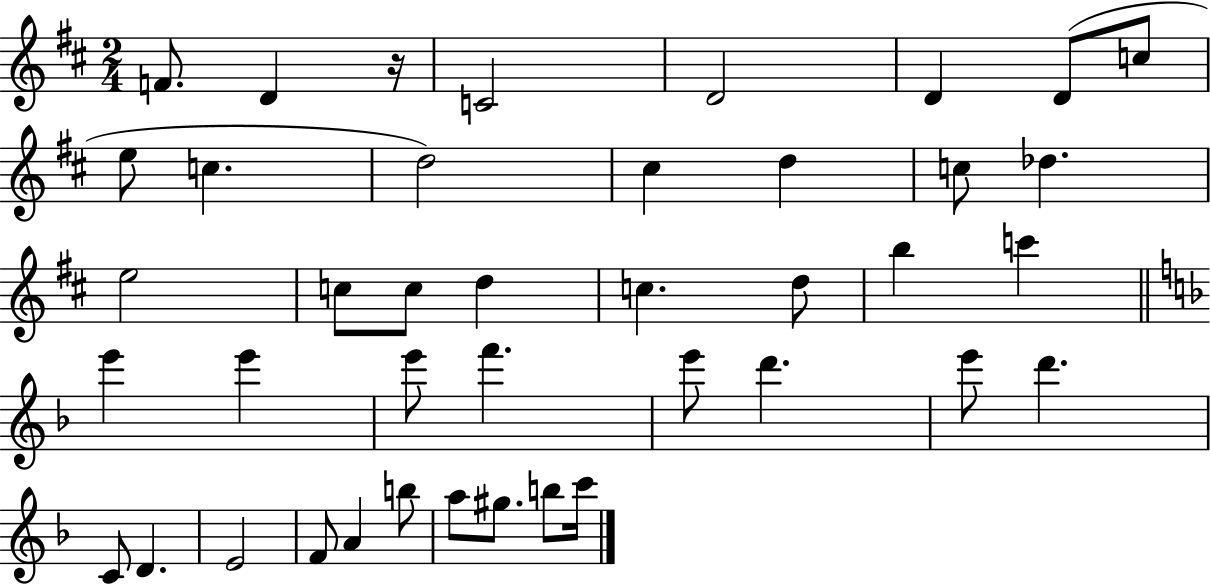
X:1
T:
M:2/4
L:1/8
K:D
=F3/2 D2 z/2 | =C4 | D4 | D2 (D =c |
e =c3 | d4) | c2 d2 | =c _d3 |
e4 | =c =c d2 | =c3 d | b2 =c'2 ||
K:F
e'2 e'2 | e' f'3 | e' d'3 | e' d'3 |
C D3 | E4 | F A2 =b | a ^g3/2 =b c'/2 |]